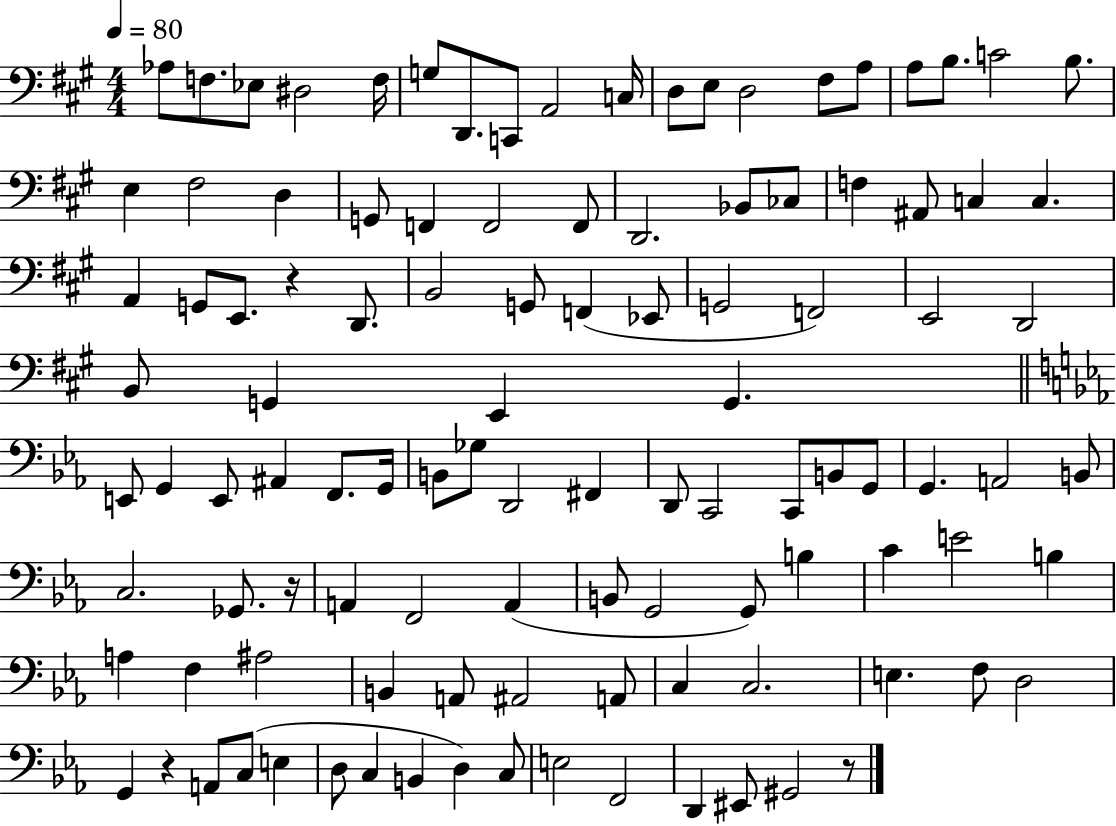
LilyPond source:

{
  \clef bass
  \numericTimeSignature
  \time 4/4
  \key a \major
  \tempo 4 = 80
  aes8 f8. ees8 dis2 f16 | g8 d,8. c,8 a,2 c16 | d8 e8 d2 fis8 a8 | a8 b8. c'2 b8. | \break e4 fis2 d4 | g,8 f,4 f,2 f,8 | d,2. bes,8 ces8 | f4 ais,8 c4 c4. | \break a,4 g,8 e,8. r4 d,8. | b,2 g,8 f,4( ees,8 | g,2 f,2) | e,2 d,2 | \break b,8 g,4 e,4 g,4. | \bar "||" \break \key ees \major e,8 g,4 e,8 ais,4 f,8. g,16 | b,8 ges8 d,2 fis,4 | d,8 c,2 c,8 b,8 g,8 | g,4. a,2 b,8 | \break c2. ges,8. r16 | a,4 f,2 a,4( | b,8 g,2 g,8) b4 | c'4 e'2 b4 | \break a4 f4 ais2 | b,4 a,8 ais,2 a,8 | c4 c2. | e4. f8 d2 | \break g,4 r4 a,8 c8( e4 | d8 c4 b,4 d4) c8 | e2 f,2 | d,4 eis,8 gis,2 r8 | \break \bar "|."
}